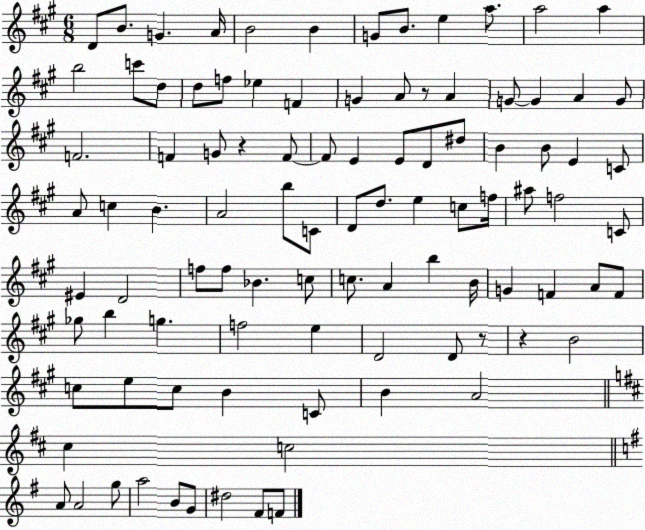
X:1
T:
M:6/8
L:1/8
K:A
D B3/2 =G3 A/2 | B4 B2 | =G B3/2 e2 a3/2 | a4 a2 |
b4 =c' d | d =f _e2 =F2 | =G2 A z A2 | =G- =G2 A2 =G |
=F6 | =F2 =G z2 =F- | =F E2 E D ^d | B2 B E2 =C |
A =c2 B3 | A4 b =C | D d3/2 e2 =c =f/2 | ^a =f4 =C |
^E2 D4 | =f =f _B3 =c | =c3/2 A2 b2 B/2 | =G2 =F2 A =F |
_g b2 =g3 | =f4 e2 | D4 D z | z2 B4 |
=c e =c B2 =C | B2 A4 ||
K:D
c2 =c4 ||
K:G
A A4 g | a4 B G | ^d4 F =F |]